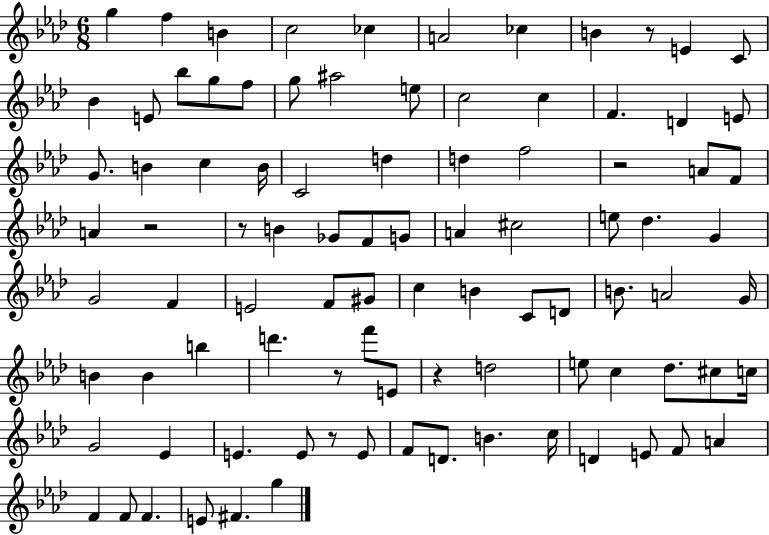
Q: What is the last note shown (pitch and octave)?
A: G5